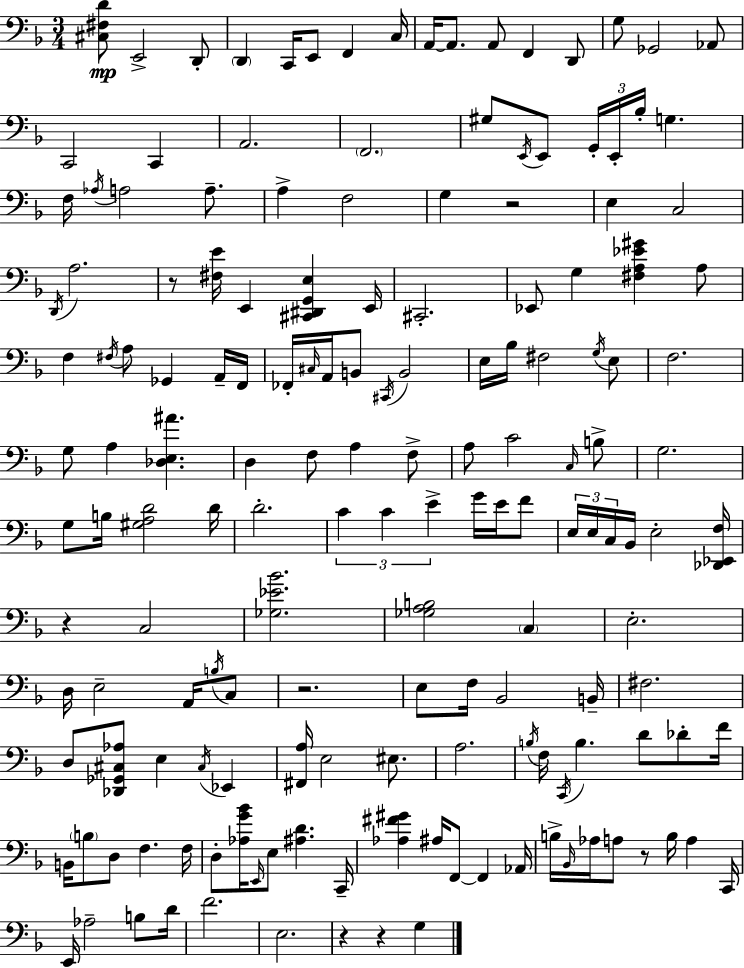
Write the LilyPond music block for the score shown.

{
  \clef bass
  \numericTimeSignature
  \time 3/4
  \key d \minor
  <cis fis d'>8\mp e,2-> d,8-. | \parenthesize d,4 c,16 e,8 f,4 c16 | a,16~ a,8. a,8 f,4 d,8 | g8 ges,2 aes,8 | \break c,2 c,4 | a,2. | \parenthesize f,2. | gis8 \acciaccatura { e,16 } e,8 \tuplet 3/2 { g,16-. e,16-. bes16-. } g4. | \break f16 \acciaccatura { aes16 } a2 a8.-- | a4-> f2 | g4 r2 | e4 c2 | \break \acciaccatura { d,16 } a2. | r8 <fis e'>16 e,4 <cis, dis, g, e>4 e,16 | cis,2.-. | ees,8 g4 <fis a ees' gis'>4 a8 | \break f4 \acciaccatura { fis16 } a8 ges,4 a,16-- f,16 | fes,16-. \grace { cis16 } a,16 b,8 \acciaccatura { cis,16 } b,2 | e16 bes16 fis2 \acciaccatura { g16 } e8 | f2. | \break g8 a4 <des e ais'>4. | d4 f8 a4 f8-> | a8 c'2 \grace { c16 } b8-> | g2. | \break g8 b16 <gis a d'>2 d'16 | d'2.-. | \tuplet 3/2 { c'4 c'4 e'4-> } g'16 e'16 f'8 | \tuplet 3/2 { e16 e16 c16 } bes,16 e2-. <des, ees, f>16 | \break r4 c2 | <ges ees' bes'>2. | <ges a b>2 \parenthesize c4 | e2.-. | \break d16 e2-- a,16 \acciaccatura { b16 } c8 | r2. | e8 f16 bes,2 b,16-- | fis2. | \break d8 <des, ges, cis aes>8 e4 \acciaccatura { cis16 } ees,4 | <fis, a>16 e2 eis8. | a2. | \acciaccatura { b16 } f16 \acciaccatura { c,16 } b4. d'8 des'8-. f'16 | \break b,16 \parenthesize b8 d8 f4. f16 | d8-. <aes g' bes'>16 \grace { e,16 } e8 <ais d'>4. c,16-- | <aes fis' gis'>4 ais16 f,8~ f,4 aes,16 | b16-> \grace { bes,16 } aes16 a8 r8 b16 a4 c,16 | \break e,16 aes2-- b8 d'16 | f'2. | e2. | r4 r4 g4 | \break \bar "|."
}